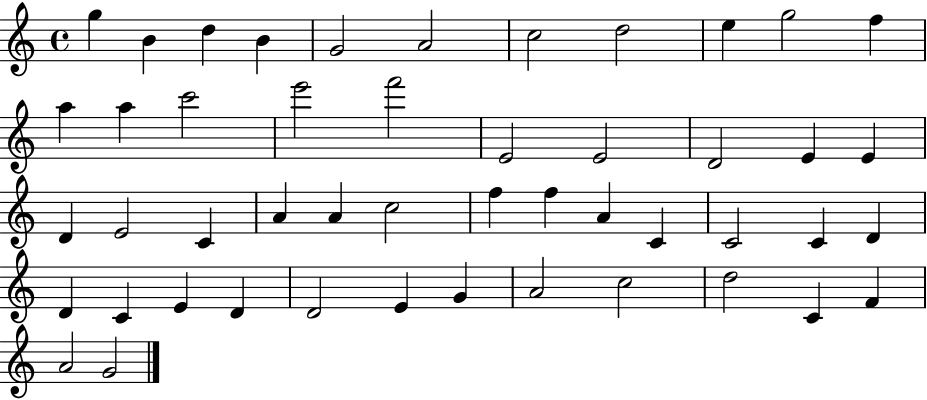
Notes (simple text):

G5/q B4/q D5/q B4/q G4/h A4/h C5/h D5/h E5/q G5/h F5/q A5/q A5/q C6/h E6/h F6/h E4/h E4/h D4/h E4/q E4/q D4/q E4/h C4/q A4/q A4/q C5/h F5/q F5/q A4/q C4/q C4/h C4/q D4/q D4/q C4/q E4/q D4/q D4/h E4/q G4/q A4/h C5/h D5/h C4/q F4/q A4/h G4/h